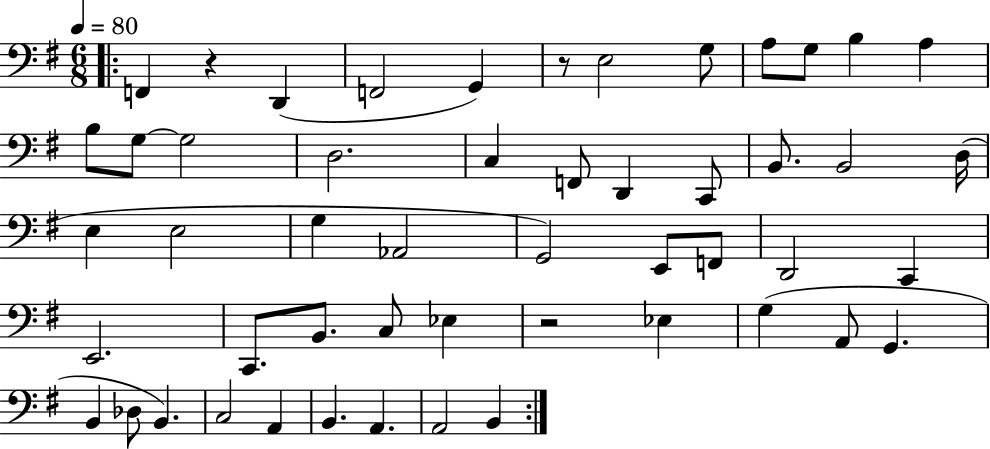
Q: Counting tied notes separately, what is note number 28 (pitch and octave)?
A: F2